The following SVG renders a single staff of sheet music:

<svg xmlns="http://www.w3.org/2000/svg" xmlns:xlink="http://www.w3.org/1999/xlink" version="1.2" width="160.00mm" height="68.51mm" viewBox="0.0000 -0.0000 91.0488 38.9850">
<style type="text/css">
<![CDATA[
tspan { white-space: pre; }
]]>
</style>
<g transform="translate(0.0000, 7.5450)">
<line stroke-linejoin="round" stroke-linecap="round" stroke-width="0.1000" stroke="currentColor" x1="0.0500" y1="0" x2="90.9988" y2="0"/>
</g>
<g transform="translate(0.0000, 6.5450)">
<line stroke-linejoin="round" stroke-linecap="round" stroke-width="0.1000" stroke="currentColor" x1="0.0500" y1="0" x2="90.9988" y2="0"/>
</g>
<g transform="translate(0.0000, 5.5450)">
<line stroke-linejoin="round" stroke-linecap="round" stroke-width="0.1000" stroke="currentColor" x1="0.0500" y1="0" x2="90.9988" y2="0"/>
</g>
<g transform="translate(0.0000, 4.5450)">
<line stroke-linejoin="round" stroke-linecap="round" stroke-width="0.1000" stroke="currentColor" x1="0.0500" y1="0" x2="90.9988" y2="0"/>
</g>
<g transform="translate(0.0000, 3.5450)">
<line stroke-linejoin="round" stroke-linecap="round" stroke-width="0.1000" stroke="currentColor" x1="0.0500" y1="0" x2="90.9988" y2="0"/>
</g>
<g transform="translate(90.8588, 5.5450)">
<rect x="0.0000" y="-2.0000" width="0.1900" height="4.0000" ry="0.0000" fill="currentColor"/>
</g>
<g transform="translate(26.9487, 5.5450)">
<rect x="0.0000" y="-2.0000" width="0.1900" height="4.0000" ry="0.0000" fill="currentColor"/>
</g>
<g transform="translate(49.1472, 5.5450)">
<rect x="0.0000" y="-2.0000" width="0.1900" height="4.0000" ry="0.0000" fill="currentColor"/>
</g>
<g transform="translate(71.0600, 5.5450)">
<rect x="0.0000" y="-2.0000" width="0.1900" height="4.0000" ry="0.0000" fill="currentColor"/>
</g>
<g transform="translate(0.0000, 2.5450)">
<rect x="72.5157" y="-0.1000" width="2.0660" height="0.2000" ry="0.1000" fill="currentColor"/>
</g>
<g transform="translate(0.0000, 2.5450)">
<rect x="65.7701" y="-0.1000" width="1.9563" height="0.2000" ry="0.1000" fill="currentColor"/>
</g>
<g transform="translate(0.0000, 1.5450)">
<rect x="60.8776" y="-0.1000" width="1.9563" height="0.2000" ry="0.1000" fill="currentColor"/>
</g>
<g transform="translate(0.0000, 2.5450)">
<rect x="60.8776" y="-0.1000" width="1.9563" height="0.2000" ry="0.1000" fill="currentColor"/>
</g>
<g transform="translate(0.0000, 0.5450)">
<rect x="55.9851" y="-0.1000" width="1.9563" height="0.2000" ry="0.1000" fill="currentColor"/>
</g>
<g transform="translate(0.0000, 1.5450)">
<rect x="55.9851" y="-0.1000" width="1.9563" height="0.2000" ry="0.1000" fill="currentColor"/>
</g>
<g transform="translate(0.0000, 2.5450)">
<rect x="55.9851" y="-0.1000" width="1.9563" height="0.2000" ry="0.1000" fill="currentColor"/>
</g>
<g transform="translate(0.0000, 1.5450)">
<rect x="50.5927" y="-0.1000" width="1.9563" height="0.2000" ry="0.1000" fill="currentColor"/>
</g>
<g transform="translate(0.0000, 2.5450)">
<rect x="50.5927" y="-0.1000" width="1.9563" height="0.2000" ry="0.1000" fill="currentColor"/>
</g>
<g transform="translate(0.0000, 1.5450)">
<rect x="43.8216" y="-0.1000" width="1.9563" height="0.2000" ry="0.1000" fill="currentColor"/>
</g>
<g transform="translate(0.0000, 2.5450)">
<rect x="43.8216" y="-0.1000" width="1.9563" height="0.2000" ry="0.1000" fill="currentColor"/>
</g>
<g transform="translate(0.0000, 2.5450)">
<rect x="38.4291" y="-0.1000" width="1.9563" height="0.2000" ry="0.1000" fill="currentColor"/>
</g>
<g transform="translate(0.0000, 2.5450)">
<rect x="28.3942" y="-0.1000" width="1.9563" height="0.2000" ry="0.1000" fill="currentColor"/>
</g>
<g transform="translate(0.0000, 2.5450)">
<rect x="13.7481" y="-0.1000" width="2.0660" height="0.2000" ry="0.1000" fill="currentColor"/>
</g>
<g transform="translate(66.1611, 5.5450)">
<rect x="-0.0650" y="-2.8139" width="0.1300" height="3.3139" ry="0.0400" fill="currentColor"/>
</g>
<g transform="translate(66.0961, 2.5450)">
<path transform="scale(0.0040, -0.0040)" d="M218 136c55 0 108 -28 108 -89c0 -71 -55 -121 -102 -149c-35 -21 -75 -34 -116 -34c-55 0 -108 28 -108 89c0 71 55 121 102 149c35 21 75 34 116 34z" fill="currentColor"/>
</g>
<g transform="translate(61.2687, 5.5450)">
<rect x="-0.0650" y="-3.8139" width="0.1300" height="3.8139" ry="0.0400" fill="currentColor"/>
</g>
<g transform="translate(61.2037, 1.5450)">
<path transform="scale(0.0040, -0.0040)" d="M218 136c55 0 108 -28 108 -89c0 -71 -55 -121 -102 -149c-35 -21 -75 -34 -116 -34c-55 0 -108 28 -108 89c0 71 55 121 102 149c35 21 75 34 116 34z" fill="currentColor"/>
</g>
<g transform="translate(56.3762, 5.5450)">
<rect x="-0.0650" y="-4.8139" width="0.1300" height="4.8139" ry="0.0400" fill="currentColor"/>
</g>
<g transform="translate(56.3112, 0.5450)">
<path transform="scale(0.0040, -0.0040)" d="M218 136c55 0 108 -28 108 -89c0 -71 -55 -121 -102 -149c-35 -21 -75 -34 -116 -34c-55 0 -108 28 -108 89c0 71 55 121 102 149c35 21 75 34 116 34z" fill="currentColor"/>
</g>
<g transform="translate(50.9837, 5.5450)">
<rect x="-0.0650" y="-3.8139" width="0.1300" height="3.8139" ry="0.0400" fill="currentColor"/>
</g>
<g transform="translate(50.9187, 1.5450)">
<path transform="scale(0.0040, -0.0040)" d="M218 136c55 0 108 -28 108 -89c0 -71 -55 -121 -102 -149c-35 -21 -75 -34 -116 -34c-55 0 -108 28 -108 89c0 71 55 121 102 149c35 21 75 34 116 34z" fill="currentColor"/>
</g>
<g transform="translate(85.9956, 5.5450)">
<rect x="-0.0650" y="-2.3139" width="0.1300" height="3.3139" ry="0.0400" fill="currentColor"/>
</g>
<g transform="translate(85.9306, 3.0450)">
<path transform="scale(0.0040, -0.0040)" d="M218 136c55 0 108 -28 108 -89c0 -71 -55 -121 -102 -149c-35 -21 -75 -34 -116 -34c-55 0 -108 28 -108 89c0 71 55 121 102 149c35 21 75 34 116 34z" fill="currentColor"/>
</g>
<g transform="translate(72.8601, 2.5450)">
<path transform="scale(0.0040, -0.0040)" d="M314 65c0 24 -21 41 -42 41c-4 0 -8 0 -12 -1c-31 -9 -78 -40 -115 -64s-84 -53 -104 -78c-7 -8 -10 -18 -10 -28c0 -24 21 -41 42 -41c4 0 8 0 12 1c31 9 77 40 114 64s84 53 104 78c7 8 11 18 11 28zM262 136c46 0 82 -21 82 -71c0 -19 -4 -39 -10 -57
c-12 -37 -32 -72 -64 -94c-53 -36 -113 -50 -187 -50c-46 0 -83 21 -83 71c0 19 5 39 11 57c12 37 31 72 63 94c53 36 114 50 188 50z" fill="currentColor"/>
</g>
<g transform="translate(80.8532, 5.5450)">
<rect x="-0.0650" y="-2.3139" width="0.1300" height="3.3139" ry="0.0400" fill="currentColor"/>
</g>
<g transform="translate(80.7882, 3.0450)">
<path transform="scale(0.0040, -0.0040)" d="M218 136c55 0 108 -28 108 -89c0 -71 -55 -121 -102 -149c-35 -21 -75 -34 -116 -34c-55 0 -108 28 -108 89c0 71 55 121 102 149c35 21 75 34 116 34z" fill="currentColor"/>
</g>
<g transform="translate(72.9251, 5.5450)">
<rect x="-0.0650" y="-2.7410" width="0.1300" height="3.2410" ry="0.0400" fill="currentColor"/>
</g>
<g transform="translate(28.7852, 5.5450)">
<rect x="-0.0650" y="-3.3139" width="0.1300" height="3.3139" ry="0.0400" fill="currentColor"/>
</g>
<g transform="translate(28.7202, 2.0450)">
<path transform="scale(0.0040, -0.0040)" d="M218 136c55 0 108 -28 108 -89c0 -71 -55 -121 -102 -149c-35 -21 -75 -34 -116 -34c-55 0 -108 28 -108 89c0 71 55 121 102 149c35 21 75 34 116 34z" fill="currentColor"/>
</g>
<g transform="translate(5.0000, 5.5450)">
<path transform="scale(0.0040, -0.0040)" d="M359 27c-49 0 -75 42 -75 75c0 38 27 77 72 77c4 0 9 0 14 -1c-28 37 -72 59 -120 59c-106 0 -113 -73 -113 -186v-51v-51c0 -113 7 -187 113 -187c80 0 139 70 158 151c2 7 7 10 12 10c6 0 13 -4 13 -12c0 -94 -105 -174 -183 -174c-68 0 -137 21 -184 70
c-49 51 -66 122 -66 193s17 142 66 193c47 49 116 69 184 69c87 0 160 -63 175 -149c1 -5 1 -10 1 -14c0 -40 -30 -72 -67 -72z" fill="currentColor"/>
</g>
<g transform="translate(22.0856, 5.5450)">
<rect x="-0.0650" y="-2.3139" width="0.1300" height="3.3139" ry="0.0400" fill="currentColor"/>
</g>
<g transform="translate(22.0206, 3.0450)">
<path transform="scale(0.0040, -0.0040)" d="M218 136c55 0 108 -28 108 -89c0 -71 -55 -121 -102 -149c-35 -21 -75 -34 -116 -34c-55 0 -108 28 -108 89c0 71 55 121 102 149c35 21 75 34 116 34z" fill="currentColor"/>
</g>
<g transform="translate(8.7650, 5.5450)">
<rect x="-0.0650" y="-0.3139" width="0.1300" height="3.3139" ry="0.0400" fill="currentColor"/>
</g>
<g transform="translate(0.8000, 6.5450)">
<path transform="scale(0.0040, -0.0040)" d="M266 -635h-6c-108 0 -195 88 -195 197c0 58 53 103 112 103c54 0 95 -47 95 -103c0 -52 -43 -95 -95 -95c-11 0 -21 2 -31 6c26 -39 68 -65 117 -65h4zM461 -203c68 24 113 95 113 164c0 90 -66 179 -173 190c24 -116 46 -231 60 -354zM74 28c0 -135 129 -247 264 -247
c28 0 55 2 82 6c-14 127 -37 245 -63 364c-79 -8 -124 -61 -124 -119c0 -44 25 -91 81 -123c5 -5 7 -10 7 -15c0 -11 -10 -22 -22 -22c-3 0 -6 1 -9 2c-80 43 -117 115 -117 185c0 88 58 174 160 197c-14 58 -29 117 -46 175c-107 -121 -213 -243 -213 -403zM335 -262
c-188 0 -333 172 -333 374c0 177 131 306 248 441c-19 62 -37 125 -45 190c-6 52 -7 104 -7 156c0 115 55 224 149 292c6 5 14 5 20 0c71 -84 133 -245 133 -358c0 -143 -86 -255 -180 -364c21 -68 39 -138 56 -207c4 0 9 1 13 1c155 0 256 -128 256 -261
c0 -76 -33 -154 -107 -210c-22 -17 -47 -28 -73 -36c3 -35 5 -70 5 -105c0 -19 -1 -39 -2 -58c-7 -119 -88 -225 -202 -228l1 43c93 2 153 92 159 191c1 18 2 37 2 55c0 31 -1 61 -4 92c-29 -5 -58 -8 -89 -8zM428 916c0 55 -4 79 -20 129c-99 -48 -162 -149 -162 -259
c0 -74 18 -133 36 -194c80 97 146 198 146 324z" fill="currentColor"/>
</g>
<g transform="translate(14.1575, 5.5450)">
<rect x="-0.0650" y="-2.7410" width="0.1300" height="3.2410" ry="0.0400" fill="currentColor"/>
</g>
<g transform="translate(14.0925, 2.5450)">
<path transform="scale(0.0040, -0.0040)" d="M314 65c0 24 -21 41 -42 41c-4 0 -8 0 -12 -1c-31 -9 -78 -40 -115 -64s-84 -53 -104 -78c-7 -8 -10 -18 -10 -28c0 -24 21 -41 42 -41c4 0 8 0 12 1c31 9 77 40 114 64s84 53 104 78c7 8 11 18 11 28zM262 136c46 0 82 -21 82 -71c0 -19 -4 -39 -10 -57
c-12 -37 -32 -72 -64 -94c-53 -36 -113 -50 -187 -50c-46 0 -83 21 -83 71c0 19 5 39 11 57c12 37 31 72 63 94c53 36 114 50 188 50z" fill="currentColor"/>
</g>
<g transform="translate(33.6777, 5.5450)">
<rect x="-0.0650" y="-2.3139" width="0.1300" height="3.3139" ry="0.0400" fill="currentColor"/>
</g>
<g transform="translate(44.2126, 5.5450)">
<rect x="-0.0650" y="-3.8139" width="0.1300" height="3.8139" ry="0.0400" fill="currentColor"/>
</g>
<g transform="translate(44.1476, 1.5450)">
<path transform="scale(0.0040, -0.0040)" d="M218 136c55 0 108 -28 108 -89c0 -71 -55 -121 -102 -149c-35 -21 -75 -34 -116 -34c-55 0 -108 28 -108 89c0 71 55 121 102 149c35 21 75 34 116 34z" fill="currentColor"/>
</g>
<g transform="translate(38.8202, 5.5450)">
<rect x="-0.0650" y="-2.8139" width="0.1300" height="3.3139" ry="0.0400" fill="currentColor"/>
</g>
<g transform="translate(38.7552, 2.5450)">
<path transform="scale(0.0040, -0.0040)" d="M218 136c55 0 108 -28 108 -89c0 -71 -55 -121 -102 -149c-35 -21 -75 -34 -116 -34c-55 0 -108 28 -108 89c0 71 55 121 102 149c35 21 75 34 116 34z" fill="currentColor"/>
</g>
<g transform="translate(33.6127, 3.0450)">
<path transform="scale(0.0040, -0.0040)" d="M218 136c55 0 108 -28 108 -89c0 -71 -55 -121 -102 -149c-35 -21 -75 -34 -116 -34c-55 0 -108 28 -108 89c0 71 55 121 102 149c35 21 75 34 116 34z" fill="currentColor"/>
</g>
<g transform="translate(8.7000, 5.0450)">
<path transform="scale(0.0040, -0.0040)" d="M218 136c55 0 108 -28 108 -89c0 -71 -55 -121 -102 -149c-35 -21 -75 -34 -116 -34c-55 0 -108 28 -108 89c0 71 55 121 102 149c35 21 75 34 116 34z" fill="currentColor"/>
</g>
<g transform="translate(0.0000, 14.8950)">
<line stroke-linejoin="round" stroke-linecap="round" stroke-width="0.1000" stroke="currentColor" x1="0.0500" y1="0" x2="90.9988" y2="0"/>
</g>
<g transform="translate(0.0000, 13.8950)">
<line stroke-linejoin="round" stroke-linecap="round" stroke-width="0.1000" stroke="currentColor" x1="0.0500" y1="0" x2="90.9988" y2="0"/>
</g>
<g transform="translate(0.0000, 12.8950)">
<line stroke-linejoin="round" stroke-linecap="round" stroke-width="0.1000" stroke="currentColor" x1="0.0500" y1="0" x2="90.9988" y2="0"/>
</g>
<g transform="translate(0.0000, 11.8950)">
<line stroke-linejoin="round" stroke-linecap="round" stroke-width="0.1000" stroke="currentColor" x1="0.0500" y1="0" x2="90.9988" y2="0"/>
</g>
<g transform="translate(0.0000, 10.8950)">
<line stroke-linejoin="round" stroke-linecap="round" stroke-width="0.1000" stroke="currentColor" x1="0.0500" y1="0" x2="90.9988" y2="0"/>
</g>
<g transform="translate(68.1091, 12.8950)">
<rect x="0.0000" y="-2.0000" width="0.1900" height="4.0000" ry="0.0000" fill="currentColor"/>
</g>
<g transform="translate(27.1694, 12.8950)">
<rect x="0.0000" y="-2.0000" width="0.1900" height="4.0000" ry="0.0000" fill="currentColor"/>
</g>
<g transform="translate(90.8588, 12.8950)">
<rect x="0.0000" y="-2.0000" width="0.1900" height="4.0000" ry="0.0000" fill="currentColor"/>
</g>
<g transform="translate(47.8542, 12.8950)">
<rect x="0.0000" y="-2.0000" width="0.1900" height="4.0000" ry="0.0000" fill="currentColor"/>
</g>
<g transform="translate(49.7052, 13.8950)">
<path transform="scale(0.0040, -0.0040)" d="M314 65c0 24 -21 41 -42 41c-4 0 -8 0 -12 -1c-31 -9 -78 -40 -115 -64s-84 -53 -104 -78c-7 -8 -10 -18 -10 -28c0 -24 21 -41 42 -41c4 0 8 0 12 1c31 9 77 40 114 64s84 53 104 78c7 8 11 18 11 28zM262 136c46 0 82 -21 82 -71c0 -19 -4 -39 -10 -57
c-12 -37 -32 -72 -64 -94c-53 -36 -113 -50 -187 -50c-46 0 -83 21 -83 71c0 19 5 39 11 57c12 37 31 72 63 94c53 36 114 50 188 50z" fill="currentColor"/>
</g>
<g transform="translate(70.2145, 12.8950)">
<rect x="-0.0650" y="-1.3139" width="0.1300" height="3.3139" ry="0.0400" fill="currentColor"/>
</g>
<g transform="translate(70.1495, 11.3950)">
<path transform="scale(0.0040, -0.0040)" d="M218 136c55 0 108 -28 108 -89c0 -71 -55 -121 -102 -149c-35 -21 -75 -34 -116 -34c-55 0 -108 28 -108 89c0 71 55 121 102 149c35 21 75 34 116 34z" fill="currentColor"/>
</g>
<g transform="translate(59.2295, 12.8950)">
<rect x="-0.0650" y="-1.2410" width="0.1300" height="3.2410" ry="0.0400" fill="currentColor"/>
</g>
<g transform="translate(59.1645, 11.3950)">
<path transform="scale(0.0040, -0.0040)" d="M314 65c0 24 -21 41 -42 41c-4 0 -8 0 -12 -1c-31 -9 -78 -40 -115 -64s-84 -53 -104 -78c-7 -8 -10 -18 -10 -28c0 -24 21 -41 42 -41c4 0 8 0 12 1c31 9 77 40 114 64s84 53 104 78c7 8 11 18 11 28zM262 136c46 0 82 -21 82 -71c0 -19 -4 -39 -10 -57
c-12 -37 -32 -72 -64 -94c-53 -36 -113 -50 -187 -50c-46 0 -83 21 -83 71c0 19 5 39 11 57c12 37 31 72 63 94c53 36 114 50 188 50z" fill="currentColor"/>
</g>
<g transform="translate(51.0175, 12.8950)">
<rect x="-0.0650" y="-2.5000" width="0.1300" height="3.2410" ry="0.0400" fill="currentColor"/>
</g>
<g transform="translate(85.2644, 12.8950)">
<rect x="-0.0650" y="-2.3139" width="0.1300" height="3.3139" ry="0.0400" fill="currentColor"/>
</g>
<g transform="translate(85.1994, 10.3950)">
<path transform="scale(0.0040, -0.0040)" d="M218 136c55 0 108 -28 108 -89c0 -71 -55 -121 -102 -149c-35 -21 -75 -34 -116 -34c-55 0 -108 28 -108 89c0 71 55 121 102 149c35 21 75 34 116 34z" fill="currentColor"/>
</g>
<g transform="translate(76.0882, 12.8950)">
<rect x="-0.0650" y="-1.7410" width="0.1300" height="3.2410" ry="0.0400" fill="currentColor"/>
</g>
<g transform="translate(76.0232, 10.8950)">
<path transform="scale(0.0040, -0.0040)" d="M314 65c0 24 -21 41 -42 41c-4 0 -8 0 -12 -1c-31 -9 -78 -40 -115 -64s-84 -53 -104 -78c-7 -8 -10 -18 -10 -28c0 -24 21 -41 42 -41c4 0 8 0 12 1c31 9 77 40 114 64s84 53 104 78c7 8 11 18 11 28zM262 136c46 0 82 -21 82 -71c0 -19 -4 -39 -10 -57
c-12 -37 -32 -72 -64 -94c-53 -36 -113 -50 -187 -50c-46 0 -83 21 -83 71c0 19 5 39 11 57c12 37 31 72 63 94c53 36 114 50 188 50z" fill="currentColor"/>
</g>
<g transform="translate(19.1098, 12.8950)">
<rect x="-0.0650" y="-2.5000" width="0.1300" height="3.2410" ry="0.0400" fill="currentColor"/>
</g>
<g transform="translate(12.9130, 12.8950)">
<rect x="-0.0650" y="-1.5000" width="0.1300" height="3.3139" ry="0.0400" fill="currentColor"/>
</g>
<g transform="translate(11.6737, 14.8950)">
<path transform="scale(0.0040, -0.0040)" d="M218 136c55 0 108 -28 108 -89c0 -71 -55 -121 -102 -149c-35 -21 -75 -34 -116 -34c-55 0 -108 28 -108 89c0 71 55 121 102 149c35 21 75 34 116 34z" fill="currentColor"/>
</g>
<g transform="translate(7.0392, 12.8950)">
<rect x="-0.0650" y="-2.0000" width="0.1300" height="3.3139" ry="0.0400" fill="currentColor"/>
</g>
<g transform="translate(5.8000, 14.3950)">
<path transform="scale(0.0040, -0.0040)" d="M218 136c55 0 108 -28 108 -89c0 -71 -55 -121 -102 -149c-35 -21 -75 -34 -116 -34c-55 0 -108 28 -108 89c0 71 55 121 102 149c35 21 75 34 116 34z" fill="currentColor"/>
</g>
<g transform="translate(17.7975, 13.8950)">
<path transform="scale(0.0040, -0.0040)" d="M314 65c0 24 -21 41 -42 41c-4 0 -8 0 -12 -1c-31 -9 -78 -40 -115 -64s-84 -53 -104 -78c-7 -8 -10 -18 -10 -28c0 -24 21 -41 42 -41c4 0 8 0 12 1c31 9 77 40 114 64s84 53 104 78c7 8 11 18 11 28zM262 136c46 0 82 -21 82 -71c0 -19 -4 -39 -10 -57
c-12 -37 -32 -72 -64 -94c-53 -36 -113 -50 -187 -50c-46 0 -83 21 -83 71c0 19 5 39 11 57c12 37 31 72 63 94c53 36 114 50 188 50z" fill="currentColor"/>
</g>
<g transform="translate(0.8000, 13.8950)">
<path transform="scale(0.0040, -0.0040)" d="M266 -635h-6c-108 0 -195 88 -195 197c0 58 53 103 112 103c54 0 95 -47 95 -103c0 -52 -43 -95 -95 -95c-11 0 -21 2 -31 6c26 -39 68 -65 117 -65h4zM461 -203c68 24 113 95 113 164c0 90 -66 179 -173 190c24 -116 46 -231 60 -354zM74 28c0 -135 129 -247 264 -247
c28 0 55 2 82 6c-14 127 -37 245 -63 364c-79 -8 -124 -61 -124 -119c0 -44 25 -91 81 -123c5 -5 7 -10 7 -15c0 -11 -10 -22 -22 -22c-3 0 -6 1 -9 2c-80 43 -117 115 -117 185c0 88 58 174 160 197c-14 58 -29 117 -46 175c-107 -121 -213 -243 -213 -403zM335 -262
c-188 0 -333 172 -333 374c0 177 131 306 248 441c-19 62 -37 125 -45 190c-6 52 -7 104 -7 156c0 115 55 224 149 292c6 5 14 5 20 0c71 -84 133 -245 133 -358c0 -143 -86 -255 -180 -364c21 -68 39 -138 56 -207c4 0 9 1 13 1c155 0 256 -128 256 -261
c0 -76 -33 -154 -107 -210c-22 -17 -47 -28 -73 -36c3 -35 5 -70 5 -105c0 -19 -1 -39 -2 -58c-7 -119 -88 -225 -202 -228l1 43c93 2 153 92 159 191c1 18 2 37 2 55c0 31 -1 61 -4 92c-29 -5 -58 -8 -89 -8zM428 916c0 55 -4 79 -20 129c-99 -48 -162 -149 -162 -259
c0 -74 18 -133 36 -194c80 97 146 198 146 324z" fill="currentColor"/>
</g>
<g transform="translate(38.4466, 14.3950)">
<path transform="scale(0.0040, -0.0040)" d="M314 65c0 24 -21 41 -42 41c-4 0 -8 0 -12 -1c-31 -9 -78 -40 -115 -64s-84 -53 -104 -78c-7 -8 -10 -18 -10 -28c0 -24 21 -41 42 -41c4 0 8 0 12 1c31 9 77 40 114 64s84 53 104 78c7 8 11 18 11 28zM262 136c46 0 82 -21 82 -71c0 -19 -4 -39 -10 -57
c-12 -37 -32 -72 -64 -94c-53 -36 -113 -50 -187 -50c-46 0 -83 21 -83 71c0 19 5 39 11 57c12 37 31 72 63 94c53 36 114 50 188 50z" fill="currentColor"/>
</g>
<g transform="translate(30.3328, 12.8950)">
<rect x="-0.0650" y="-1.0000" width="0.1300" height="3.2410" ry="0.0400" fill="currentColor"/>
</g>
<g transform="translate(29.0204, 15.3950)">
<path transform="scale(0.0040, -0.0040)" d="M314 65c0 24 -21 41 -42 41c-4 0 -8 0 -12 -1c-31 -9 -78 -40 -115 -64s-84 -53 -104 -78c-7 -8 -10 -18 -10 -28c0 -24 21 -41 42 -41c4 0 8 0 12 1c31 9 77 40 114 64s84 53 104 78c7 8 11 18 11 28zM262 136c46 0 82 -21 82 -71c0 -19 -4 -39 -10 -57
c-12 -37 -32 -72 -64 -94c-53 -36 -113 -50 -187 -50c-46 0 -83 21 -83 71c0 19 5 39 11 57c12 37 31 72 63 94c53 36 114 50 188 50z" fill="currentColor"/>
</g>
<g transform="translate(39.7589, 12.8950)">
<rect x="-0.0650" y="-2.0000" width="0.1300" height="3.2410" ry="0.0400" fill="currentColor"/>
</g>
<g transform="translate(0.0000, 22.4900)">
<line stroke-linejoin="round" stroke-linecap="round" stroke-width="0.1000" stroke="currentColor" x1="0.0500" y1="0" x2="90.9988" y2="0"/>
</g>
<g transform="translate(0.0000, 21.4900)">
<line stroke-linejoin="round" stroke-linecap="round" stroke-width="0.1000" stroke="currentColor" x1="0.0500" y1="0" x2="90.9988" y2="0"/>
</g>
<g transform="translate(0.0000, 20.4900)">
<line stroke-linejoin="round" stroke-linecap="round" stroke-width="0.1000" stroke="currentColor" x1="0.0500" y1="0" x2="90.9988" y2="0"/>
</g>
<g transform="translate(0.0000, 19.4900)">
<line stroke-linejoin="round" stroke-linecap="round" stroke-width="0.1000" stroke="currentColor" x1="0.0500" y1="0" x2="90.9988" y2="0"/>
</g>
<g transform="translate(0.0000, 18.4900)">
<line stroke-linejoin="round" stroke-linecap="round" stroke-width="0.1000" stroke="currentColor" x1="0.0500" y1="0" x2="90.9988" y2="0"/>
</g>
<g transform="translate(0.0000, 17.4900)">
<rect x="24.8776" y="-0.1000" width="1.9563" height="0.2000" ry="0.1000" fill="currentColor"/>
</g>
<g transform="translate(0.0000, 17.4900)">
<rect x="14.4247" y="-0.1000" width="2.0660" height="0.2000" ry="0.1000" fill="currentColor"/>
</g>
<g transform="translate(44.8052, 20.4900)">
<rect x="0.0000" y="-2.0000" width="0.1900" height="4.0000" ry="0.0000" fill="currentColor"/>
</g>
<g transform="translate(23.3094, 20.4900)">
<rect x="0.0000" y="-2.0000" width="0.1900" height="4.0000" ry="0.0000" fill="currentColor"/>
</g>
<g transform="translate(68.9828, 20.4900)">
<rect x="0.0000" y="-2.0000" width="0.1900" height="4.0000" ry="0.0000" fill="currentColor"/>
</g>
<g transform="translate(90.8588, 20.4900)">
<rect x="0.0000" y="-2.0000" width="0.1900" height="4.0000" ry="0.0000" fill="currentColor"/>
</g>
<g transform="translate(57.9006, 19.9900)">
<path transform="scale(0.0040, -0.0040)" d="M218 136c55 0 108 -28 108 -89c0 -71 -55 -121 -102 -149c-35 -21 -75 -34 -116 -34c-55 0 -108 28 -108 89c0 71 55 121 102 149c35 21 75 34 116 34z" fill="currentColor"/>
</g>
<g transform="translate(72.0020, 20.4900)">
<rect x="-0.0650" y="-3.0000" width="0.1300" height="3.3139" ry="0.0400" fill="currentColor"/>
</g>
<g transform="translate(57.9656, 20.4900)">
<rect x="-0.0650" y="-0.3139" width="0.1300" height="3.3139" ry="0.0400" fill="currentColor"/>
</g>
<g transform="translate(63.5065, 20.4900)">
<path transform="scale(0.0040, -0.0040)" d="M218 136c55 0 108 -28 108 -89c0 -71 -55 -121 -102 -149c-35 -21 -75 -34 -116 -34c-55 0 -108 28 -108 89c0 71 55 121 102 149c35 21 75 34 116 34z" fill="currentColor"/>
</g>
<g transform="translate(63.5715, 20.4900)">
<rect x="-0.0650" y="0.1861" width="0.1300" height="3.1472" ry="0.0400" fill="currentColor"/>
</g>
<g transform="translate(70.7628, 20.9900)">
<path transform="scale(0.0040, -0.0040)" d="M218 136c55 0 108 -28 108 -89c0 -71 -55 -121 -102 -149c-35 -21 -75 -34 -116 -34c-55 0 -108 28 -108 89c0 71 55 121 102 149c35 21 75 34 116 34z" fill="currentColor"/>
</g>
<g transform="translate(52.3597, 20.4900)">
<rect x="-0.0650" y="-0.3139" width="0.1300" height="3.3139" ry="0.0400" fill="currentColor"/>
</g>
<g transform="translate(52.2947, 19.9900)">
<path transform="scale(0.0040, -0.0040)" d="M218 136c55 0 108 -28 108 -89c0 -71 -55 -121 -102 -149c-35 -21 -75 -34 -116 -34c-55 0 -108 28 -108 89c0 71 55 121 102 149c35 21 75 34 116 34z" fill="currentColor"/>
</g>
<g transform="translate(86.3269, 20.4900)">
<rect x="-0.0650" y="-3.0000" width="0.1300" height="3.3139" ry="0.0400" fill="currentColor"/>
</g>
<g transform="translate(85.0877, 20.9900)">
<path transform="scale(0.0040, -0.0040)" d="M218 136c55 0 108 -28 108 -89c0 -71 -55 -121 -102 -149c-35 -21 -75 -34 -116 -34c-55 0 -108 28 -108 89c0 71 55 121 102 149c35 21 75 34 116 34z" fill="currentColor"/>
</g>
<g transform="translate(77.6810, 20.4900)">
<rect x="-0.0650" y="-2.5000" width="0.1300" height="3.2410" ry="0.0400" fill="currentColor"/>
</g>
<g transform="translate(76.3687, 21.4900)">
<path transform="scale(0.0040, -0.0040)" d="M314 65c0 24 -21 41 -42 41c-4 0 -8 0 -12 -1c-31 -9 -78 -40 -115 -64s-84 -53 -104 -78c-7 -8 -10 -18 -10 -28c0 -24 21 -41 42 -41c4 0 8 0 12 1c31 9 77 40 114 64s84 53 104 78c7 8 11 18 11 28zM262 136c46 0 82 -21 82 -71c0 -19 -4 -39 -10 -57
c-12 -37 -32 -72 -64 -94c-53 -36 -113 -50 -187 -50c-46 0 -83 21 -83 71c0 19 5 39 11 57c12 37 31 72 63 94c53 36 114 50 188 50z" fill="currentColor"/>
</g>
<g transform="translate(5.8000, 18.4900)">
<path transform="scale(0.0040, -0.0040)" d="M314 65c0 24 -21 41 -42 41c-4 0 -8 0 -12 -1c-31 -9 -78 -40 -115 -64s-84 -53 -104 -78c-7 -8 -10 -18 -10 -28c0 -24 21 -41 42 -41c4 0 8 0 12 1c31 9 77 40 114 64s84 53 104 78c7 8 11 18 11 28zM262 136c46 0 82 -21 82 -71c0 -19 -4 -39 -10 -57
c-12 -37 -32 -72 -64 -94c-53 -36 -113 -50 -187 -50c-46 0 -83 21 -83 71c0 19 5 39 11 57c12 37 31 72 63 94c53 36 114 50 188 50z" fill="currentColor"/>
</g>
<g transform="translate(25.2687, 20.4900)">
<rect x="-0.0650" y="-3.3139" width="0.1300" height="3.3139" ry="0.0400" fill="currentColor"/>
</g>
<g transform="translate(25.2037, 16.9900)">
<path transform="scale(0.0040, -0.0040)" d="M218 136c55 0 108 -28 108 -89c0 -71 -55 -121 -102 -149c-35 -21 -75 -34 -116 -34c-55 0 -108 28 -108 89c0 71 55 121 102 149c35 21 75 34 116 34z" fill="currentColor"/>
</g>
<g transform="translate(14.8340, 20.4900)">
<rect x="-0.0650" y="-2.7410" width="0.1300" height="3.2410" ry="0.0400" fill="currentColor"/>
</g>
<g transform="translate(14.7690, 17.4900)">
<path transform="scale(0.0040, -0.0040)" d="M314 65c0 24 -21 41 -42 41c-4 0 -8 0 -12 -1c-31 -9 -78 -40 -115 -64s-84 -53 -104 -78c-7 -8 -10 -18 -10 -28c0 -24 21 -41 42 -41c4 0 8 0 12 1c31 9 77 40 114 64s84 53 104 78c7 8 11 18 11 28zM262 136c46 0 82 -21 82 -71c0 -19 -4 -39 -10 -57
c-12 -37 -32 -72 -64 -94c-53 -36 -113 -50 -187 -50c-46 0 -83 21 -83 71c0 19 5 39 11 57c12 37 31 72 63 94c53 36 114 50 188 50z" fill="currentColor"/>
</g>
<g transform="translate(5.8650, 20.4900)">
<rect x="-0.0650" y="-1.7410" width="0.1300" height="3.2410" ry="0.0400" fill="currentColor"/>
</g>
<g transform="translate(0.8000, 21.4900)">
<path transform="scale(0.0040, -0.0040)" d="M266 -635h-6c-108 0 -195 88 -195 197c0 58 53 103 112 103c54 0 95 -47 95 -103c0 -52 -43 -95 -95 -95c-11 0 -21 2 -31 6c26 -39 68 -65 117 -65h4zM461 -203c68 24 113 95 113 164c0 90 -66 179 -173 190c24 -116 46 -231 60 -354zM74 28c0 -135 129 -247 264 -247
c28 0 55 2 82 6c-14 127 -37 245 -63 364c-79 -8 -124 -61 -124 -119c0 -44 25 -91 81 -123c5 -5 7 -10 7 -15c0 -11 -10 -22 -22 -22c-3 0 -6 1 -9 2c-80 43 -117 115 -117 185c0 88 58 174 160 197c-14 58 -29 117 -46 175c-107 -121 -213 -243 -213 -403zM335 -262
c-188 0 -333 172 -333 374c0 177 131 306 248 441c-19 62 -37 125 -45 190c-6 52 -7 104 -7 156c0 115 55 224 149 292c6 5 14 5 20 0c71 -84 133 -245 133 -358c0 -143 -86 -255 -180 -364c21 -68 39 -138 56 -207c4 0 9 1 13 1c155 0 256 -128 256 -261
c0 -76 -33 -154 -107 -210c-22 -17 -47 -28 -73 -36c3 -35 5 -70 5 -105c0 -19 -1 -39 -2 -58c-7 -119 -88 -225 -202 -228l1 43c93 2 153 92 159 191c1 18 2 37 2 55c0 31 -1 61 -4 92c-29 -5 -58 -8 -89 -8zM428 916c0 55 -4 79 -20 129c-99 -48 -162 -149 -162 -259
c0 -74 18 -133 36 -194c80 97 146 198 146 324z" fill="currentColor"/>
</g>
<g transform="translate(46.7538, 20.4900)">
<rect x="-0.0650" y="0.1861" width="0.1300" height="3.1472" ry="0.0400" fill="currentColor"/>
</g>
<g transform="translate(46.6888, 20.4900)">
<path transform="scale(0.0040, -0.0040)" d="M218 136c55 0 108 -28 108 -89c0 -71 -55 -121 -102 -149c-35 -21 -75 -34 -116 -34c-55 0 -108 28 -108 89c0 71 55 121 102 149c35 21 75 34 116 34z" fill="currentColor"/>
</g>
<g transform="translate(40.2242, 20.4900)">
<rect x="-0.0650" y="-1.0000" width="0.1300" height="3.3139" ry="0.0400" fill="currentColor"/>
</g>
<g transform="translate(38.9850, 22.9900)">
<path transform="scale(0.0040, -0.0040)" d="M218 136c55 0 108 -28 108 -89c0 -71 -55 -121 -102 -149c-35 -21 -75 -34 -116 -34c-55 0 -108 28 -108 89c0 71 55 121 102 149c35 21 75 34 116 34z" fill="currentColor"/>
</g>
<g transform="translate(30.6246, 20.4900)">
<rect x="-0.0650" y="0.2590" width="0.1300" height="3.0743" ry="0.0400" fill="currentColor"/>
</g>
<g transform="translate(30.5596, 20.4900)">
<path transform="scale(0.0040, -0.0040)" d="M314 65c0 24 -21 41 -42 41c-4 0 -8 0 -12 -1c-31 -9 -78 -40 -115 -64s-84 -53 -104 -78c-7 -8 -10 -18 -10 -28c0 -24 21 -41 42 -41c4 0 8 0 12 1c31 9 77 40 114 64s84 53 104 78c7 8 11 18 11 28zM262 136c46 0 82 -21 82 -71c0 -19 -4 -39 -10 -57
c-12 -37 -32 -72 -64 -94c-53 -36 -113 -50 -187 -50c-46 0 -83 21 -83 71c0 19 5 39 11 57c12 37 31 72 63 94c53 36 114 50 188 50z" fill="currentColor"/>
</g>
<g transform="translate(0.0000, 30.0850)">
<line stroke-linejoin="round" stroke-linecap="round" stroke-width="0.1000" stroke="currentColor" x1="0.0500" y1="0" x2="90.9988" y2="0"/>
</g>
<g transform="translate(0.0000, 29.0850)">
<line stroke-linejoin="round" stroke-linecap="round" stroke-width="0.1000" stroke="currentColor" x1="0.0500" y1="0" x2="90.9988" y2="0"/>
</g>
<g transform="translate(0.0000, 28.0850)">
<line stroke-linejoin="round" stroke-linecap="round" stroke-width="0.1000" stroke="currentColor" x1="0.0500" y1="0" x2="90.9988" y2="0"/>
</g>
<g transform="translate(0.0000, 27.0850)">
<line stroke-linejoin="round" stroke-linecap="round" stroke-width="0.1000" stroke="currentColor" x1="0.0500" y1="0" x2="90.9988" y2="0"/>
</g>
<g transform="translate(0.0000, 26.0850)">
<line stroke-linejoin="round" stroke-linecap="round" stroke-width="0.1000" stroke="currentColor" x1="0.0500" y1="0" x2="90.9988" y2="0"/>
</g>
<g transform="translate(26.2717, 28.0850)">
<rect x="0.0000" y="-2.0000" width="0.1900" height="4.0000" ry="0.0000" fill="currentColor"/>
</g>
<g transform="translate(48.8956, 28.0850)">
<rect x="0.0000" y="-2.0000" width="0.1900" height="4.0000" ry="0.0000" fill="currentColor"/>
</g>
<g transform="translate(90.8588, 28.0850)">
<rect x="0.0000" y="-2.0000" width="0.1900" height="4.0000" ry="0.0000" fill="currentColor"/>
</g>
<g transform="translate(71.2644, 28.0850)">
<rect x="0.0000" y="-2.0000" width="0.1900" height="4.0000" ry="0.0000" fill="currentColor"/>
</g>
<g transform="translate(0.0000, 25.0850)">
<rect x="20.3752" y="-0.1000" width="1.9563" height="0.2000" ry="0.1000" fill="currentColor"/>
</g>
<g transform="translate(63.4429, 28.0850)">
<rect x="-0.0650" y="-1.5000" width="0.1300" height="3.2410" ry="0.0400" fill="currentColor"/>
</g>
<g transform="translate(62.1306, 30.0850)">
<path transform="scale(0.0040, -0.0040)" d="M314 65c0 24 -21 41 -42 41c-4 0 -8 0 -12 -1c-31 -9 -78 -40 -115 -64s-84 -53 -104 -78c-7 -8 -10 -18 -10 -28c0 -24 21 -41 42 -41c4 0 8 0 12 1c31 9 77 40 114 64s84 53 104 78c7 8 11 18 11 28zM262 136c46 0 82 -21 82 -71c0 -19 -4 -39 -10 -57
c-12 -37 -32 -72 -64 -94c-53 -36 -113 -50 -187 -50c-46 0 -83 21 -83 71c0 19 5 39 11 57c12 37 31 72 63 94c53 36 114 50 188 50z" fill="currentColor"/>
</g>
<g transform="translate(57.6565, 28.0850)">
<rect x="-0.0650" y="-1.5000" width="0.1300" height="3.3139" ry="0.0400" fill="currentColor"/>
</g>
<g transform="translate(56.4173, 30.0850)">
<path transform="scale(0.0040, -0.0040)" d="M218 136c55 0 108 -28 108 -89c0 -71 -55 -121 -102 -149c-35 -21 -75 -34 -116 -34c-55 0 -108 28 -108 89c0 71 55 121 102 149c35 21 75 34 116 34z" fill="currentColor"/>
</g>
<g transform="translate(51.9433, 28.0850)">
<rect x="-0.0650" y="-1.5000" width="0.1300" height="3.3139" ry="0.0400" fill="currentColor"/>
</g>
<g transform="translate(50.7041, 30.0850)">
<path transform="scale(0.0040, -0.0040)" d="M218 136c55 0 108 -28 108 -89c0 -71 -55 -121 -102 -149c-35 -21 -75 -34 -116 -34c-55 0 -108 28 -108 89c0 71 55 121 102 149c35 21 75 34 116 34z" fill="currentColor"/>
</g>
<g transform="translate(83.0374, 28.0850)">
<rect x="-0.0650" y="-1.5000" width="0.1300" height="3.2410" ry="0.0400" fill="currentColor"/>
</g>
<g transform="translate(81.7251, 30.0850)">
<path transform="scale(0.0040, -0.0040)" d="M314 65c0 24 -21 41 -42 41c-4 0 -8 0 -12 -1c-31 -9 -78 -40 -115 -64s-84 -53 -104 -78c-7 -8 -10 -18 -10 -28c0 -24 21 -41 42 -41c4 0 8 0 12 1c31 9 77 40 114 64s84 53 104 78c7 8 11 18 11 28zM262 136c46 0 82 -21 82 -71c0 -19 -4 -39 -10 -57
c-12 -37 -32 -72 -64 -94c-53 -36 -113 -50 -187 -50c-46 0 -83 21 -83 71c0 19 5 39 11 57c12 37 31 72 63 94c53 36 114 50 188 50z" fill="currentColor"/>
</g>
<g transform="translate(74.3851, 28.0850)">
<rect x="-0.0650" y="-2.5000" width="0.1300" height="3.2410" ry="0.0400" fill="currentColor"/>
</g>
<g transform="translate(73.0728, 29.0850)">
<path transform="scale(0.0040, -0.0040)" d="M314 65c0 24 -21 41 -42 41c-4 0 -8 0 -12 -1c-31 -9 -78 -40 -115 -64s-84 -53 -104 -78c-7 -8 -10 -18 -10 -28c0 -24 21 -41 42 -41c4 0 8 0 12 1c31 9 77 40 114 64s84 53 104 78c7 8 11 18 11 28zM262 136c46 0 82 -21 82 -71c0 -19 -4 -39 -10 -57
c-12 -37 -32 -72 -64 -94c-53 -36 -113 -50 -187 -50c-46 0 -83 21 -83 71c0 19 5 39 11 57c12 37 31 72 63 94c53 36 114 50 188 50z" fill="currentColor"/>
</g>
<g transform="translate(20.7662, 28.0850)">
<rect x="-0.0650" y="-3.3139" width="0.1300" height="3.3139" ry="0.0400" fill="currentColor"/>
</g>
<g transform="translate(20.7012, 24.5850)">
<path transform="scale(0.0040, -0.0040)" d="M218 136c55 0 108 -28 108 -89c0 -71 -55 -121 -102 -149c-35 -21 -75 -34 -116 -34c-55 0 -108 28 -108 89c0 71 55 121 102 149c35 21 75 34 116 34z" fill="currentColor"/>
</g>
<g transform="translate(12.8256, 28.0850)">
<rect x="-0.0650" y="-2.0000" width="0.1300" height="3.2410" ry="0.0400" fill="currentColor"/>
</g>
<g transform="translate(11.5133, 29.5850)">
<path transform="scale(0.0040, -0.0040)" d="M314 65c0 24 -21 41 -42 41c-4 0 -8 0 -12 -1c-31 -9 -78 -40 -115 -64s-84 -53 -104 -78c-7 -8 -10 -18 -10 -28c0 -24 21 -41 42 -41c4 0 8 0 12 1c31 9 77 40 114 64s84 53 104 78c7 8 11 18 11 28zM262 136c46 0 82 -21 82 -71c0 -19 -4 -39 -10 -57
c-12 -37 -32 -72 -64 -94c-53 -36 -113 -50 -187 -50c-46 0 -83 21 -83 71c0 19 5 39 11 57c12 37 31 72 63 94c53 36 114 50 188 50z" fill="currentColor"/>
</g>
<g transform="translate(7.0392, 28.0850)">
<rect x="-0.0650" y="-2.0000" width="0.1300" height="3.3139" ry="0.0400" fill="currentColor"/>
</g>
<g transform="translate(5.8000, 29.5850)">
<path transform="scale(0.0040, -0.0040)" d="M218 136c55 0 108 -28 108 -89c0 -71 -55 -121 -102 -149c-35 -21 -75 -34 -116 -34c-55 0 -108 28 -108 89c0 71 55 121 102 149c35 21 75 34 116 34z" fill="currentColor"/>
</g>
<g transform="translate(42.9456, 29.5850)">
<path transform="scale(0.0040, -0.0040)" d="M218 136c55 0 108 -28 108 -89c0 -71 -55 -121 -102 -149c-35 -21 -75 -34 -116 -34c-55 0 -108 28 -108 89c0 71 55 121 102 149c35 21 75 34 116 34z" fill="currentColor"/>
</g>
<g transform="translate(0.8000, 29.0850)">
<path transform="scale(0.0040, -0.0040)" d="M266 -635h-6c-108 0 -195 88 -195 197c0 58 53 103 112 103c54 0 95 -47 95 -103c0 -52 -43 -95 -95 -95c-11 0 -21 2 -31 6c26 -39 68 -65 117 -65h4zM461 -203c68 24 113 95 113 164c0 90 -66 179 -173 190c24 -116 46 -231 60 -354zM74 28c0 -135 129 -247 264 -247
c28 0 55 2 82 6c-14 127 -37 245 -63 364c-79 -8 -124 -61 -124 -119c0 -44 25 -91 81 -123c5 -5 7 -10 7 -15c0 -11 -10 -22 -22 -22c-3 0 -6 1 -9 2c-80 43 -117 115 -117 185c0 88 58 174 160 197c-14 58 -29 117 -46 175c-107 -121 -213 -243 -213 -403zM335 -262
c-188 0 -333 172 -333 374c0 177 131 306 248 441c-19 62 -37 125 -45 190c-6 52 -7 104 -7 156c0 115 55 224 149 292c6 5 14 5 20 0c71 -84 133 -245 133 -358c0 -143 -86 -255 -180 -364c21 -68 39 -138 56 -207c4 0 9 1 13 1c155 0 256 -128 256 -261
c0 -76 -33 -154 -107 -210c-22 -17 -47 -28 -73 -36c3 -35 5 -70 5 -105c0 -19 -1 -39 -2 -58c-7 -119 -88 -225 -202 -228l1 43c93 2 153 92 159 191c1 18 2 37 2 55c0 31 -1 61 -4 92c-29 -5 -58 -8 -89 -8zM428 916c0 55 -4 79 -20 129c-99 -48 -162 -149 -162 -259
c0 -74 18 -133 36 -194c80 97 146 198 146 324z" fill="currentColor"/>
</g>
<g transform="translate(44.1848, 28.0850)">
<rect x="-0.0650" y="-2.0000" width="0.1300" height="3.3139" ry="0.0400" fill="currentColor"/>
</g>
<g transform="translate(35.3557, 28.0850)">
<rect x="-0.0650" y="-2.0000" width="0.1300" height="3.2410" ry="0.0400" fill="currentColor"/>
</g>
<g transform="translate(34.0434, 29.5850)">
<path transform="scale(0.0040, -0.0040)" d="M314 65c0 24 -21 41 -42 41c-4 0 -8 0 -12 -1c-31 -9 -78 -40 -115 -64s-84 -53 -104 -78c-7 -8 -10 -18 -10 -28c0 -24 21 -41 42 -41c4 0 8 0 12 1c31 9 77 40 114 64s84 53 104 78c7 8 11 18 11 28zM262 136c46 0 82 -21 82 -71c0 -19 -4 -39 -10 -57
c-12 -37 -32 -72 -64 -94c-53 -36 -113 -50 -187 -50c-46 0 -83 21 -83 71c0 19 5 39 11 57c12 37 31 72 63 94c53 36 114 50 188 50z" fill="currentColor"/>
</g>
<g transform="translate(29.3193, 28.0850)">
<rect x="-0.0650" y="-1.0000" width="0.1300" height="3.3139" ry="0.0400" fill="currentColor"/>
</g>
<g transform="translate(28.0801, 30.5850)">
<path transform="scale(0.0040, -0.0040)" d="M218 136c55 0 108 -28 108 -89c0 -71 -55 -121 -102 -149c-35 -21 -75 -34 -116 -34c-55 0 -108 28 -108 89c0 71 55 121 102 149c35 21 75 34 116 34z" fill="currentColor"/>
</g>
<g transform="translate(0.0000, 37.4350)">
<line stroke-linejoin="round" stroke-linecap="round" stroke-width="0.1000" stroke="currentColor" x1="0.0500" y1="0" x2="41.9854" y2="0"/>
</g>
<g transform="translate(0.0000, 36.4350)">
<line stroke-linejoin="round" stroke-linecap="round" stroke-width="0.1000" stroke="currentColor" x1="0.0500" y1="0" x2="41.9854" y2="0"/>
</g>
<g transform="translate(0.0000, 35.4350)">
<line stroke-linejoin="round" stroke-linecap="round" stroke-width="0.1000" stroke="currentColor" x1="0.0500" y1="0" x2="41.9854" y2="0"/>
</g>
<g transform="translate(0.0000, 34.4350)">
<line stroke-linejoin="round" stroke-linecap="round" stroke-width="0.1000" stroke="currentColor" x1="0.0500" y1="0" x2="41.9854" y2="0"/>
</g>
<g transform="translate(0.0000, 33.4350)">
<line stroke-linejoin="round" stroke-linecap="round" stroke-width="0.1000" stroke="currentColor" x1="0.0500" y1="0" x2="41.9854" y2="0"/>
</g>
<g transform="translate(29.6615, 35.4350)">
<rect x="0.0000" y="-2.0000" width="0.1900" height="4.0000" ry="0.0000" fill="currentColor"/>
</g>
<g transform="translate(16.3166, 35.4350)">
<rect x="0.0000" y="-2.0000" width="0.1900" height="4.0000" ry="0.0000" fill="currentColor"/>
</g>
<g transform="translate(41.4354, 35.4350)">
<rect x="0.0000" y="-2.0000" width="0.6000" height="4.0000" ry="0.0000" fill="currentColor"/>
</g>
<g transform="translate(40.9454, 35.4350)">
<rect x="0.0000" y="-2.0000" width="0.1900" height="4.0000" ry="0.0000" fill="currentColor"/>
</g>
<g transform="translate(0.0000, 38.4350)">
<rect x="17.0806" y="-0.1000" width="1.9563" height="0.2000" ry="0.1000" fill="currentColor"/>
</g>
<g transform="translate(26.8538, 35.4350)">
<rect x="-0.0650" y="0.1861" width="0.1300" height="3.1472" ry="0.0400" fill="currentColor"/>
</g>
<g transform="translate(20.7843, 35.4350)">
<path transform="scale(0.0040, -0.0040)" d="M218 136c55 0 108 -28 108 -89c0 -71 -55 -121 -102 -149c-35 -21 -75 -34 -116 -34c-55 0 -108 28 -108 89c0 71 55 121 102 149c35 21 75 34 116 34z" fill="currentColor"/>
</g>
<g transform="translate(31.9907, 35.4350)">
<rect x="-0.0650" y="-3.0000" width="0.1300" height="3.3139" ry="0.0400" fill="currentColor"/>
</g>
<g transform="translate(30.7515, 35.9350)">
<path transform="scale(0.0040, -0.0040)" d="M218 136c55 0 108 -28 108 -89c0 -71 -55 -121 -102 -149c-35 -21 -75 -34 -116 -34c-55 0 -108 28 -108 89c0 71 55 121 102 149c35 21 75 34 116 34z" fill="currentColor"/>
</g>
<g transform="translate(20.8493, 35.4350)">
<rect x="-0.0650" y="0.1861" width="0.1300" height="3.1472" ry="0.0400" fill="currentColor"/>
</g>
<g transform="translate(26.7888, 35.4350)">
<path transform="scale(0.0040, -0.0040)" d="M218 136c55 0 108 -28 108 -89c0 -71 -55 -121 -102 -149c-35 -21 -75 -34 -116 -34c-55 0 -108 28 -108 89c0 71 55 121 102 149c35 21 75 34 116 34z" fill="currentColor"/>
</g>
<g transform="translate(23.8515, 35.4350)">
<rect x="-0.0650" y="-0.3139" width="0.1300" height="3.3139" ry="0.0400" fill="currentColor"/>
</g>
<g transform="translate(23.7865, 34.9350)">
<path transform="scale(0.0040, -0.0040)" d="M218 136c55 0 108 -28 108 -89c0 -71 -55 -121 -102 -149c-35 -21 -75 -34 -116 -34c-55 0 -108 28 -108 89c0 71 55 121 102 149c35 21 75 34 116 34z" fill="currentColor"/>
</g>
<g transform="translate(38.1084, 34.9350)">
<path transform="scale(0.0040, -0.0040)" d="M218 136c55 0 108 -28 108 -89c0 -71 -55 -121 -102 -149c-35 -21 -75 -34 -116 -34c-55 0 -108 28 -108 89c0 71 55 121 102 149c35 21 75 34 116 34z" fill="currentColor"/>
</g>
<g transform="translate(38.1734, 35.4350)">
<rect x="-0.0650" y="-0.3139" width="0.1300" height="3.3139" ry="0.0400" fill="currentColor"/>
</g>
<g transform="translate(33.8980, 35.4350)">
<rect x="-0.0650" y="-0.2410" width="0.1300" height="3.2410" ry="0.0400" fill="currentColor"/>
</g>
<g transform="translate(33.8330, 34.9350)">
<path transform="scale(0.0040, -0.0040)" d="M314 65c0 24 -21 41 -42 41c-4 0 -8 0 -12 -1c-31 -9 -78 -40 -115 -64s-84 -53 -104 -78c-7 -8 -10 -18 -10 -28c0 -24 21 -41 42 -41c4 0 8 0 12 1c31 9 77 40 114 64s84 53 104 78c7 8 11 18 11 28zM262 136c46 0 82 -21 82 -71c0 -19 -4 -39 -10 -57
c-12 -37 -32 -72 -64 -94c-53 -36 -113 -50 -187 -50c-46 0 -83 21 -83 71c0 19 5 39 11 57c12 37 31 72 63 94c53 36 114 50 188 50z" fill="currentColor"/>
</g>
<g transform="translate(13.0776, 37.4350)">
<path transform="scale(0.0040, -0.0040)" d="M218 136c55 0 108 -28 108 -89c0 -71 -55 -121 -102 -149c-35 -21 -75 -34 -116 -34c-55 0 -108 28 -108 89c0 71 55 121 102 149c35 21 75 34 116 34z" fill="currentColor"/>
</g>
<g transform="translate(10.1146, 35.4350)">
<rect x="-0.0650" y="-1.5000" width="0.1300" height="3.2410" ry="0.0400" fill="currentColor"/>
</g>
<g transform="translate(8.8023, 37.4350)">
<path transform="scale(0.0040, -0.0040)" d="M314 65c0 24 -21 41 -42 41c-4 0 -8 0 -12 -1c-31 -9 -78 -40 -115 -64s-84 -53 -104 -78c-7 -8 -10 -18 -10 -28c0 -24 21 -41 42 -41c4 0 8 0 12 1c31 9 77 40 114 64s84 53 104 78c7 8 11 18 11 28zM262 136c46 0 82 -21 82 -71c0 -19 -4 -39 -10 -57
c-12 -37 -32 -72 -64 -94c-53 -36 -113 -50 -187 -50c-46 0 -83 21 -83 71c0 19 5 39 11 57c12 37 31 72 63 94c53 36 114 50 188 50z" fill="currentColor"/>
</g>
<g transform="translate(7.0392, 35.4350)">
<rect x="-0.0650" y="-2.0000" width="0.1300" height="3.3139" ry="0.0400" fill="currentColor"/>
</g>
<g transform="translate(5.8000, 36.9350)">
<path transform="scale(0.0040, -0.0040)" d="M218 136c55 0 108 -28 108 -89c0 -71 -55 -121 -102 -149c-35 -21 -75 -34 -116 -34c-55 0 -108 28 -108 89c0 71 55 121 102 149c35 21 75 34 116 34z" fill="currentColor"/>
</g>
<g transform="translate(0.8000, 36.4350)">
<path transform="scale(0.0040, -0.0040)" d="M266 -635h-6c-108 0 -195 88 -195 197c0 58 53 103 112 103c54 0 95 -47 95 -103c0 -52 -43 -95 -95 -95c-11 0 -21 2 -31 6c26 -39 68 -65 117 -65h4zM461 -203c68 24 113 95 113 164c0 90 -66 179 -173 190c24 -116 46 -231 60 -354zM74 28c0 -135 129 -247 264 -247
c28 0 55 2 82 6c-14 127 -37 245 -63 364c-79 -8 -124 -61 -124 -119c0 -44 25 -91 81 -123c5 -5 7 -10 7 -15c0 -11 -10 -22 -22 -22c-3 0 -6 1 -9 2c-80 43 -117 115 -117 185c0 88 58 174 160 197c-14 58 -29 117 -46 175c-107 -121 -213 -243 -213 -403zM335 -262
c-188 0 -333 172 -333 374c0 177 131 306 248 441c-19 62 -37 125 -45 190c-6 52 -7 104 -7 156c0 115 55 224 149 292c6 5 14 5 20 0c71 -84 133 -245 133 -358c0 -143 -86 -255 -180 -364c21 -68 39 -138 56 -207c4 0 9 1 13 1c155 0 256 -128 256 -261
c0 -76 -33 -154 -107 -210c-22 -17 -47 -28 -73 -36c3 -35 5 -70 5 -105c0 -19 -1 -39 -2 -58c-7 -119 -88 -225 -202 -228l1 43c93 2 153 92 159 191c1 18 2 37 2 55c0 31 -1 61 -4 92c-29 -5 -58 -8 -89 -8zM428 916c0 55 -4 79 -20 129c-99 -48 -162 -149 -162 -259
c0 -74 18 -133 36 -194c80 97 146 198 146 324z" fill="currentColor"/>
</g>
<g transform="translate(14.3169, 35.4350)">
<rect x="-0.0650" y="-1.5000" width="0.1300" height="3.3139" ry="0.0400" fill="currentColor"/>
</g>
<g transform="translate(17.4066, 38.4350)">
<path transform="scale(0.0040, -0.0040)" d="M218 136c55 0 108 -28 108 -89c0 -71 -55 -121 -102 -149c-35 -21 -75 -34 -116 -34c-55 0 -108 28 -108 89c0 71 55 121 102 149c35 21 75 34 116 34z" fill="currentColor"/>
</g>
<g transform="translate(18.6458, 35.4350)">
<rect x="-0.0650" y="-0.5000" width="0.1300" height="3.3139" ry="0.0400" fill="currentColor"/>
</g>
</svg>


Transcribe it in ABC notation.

X:1
T:
M:C
L:1/8
K:C
c2 a4 g2 | b2 g2 a2 c'2 | c'2 e'2 c'2 a2 | a4 g2 g2 |
F2 E2 G4 | D4 F4 | G4 e4 | e2 f4 g2 |
f4 a4 | b2 B4 D2 | B2 c2 c2 B2 | A2 G4 A2 |
F2 F4 b2 | D2 F4 F2 | E2 E2 E4 | G4 E4 |
F2 E4 E2 | C2 B2 c2 B2 | A2 c4 c2 |]